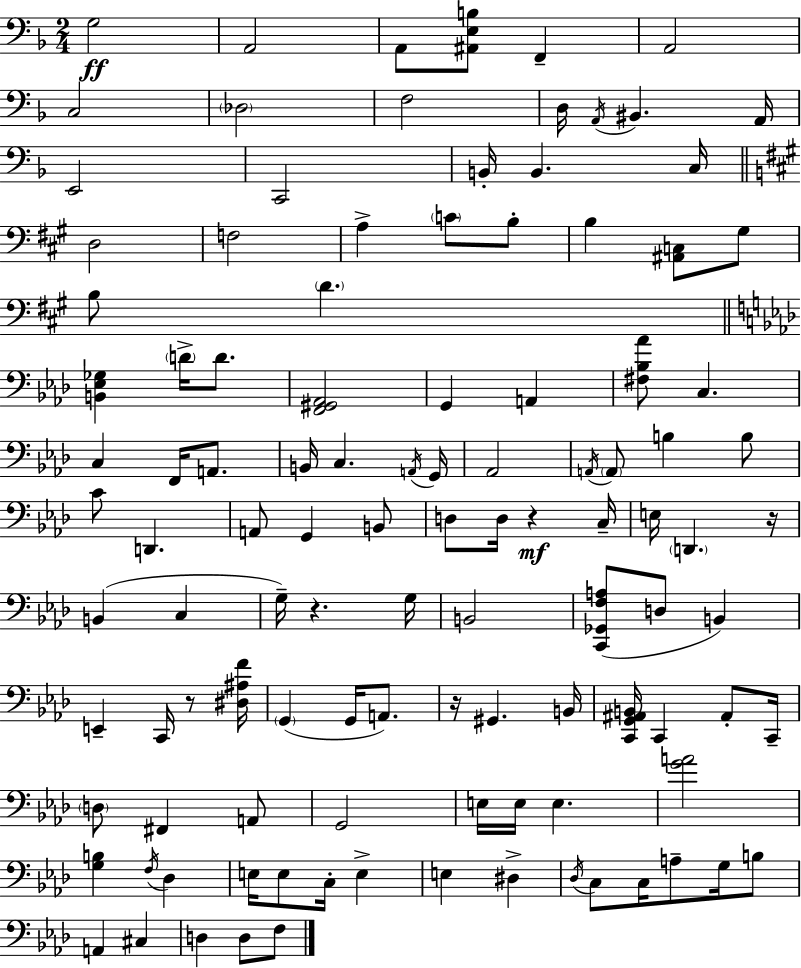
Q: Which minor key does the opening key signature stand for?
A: D minor